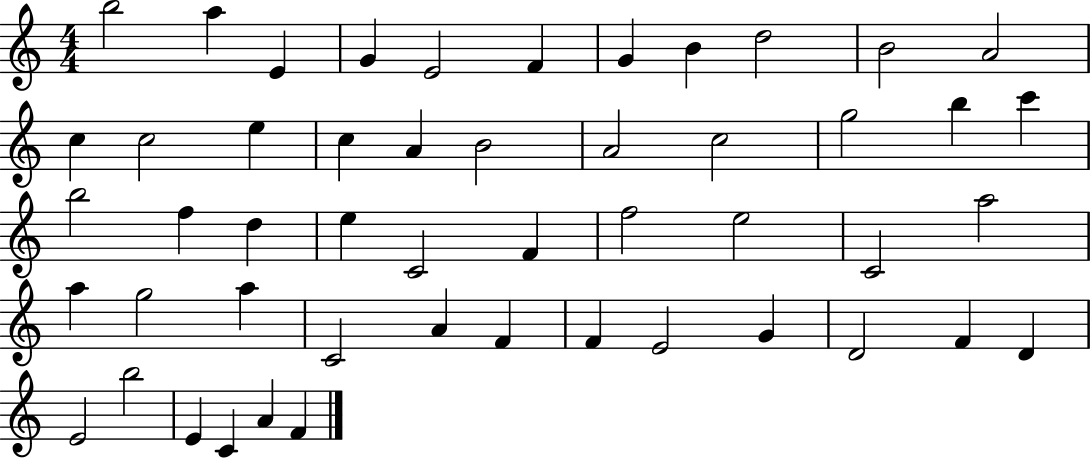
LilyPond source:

{
  \clef treble
  \numericTimeSignature
  \time 4/4
  \key c \major
  b''2 a''4 e'4 | g'4 e'2 f'4 | g'4 b'4 d''2 | b'2 a'2 | \break c''4 c''2 e''4 | c''4 a'4 b'2 | a'2 c''2 | g''2 b''4 c'''4 | \break b''2 f''4 d''4 | e''4 c'2 f'4 | f''2 e''2 | c'2 a''2 | \break a''4 g''2 a''4 | c'2 a'4 f'4 | f'4 e'2 g'4 | d'2 f'4 d'4 | \break e'2 b''2 | e'4 c'4 a'4 f'4 | \bar "|."
}